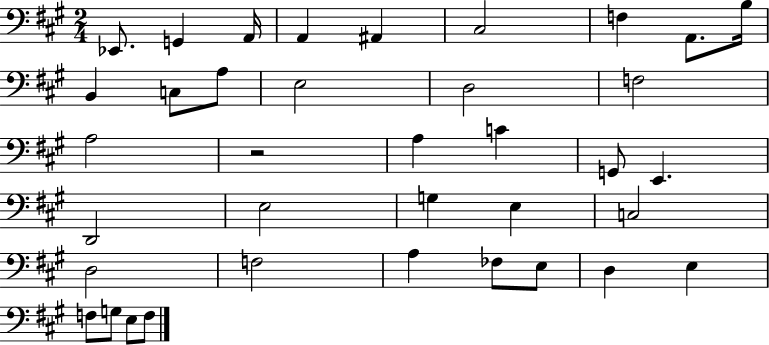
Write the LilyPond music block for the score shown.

{
  \clef bass
  \numericTimeSignature
  \time 2/4
  \key a \major
  ees,8. g,4 a,16 | a,4 ais,4 | cis2 | f4 a,8. b16 | \break b,4 c8 a8 | e2 | d2 | f2 | \break a2 | r2 | a4 c'4 | g,8 e,4. | \break d,2 | e2 | g4 e4 | c2 | \break d2 | f2 | a4 fes8 e8 | d4 e4 | \break f8 g8 e8 f8 | \bar "|."
}